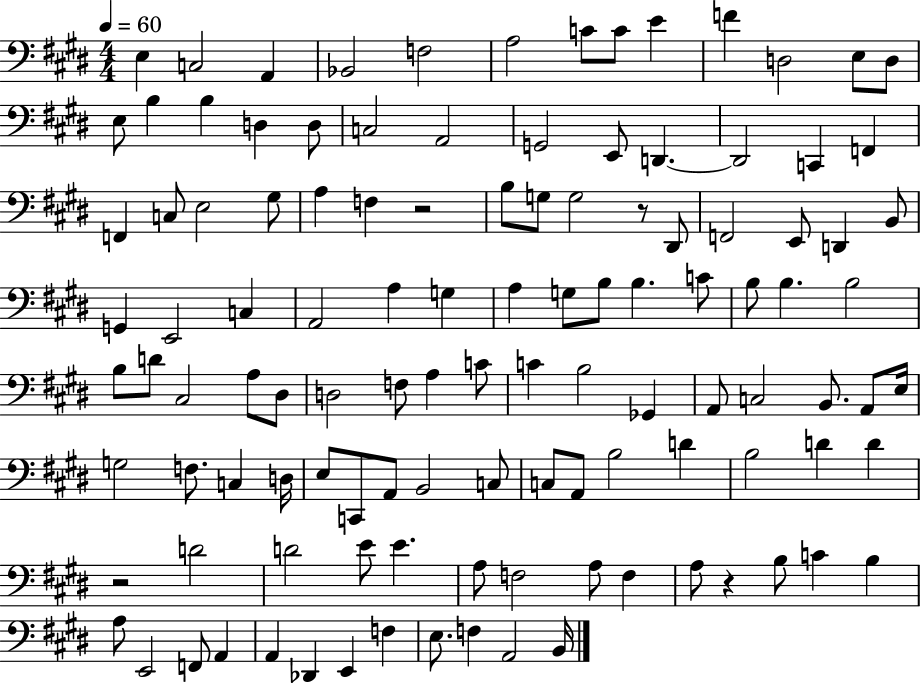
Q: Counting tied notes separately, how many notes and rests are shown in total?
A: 115